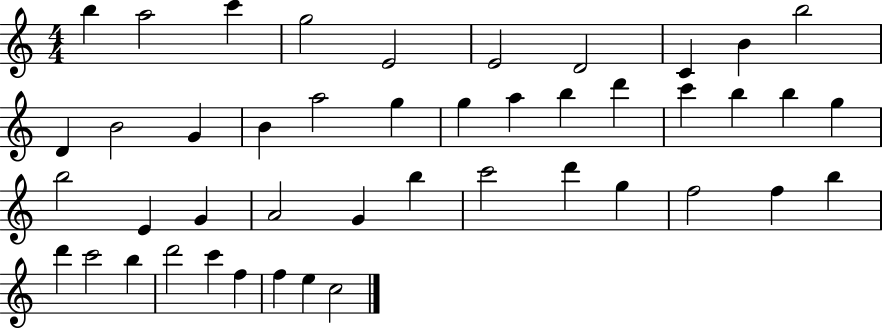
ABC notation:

X:1
T:
M:4/4
L:1/8
K:C
b2 a4 c'2 | g4 E4 | E4 D4 | C2 B2 b4 |
D2 B4 G2 | B2 a4 g2 | g2 a2 b2 d'2 | c'2 b2 b2 g2 |
b4 E2 G2 | A4 G2 b2 | c'4 d'2 g2 | f4 f2 b2 |
d'2 c'4 b2 | d'4 c'2 f2 | f2 e2 c4 |]